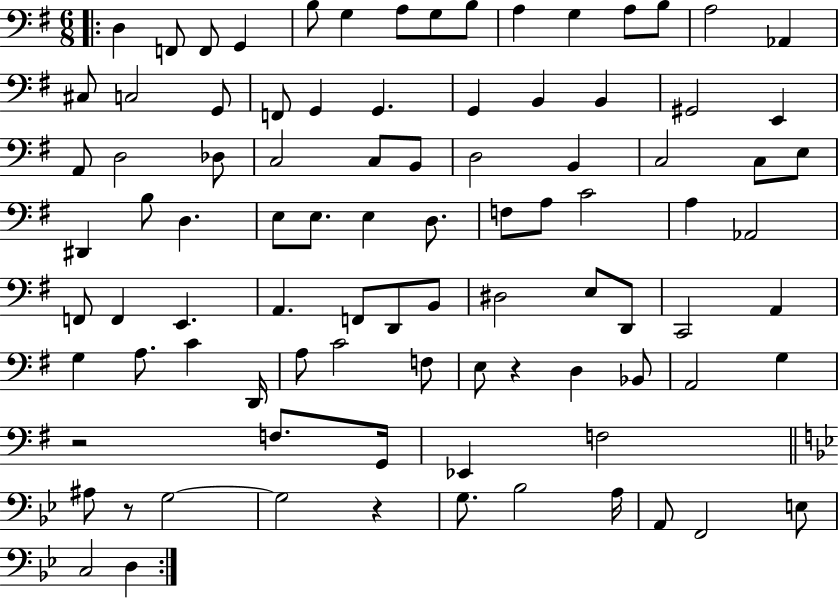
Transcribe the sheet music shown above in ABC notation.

X:1
T:
M:6/8
L:1/8
K:G clef=bass
|: D,2 =F,, =F,, G,,2 | B, G,2 A, G, B, | A,2 G,2 A, B, | A,4 _A,,2 |
^C, =C,4 G,, | =F,, G,,2 G,,3 | G,,2 B,,2 B,,2 | ^G,,4 E,,2 |
A,, D,4 _D, | C,4 C, B,, | D,4 B,,2 | C,4 C, E, |
^D,,2 B, =D,3 | E, E,3/2 E,2 D,3/2 | =F, A, C4 | A,2 _A,,4 |
=F,, =F,,2 E,,3 | A,,3 =F,, D,, B,, | ^D,4 E, =D,, | C,,4 A,,2 |
G,2 A,3/2 C2 D,,/2 | A, C4 =F, | E, z2 D,2 _B,, | A,,4 G,2 |
z4 =F,3/2 G,,/2 | _E,,2 =F,4 ||
K:Bb clef=bass
^A, z G,4- | G,4 z2 | G,3/2 B,4 A,/2 | A,, F,,4 =E, |
C,4 D,2 :|